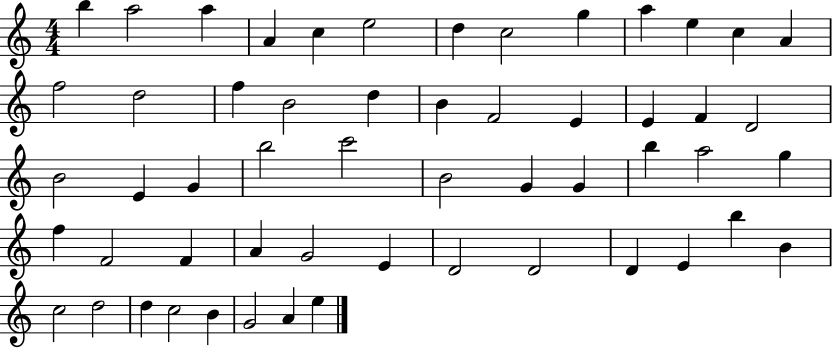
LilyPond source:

{
  \clef treble
  \numericTimeSignature
  \time 4/4
  \key c \major
  b''4 a''2 a''4 | a'4 c''4 e''2 | d''4 c''2 g''4 | a''4 e''4 c''4 a'4 | \break f''2 d''2 | f''4 b'2 d''4 | b'4 f'2 e'4 | e'4 f'4 d'2 | \break b'2 e'4 g'4 | b''2 c'''2 | b'2 g'4 g'4 | b''4 a''2 g''4 | \break f''4 f'2 f'4 | a'4 g'2 e'4 | d'2 d'2 | d'4 e'4 b''4 b'4 | \break c''2 d''2 | d''4 c''2 b'4 | g'2 a'4 e''4 | \bar "|."
}